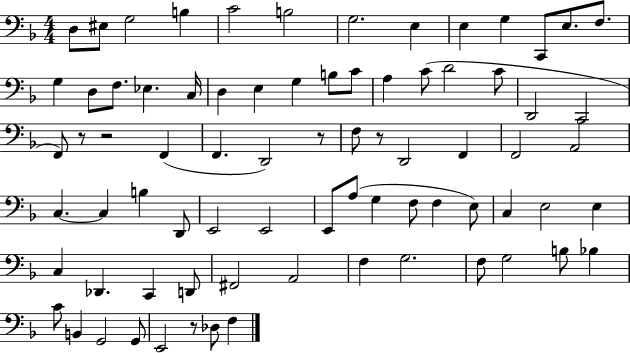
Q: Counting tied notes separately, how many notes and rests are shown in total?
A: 77